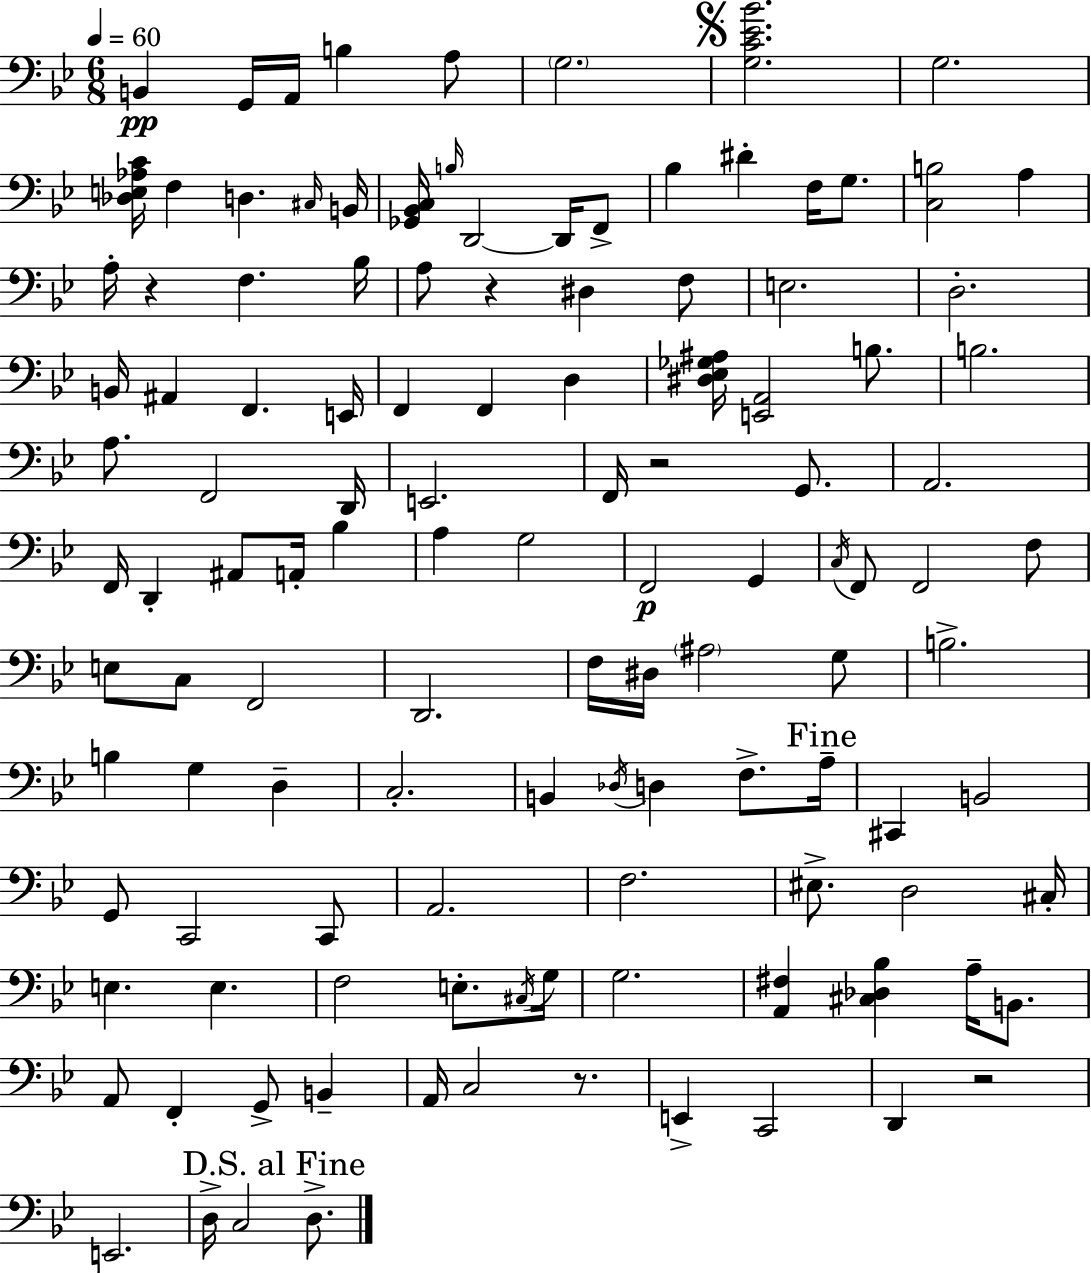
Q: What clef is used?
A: bass